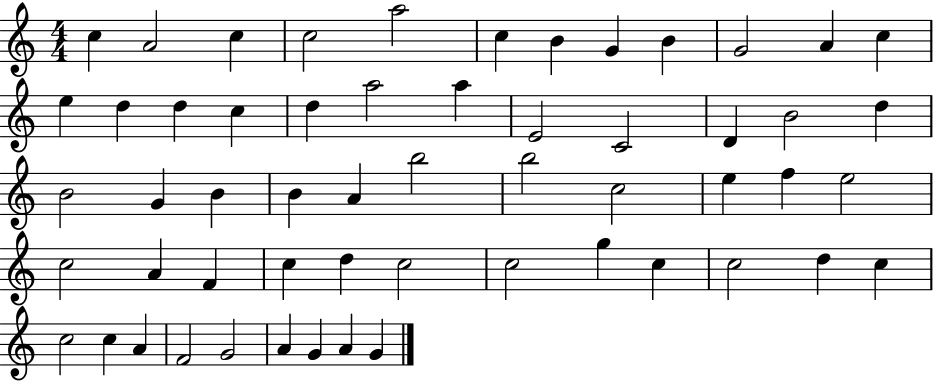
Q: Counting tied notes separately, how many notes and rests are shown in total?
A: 56